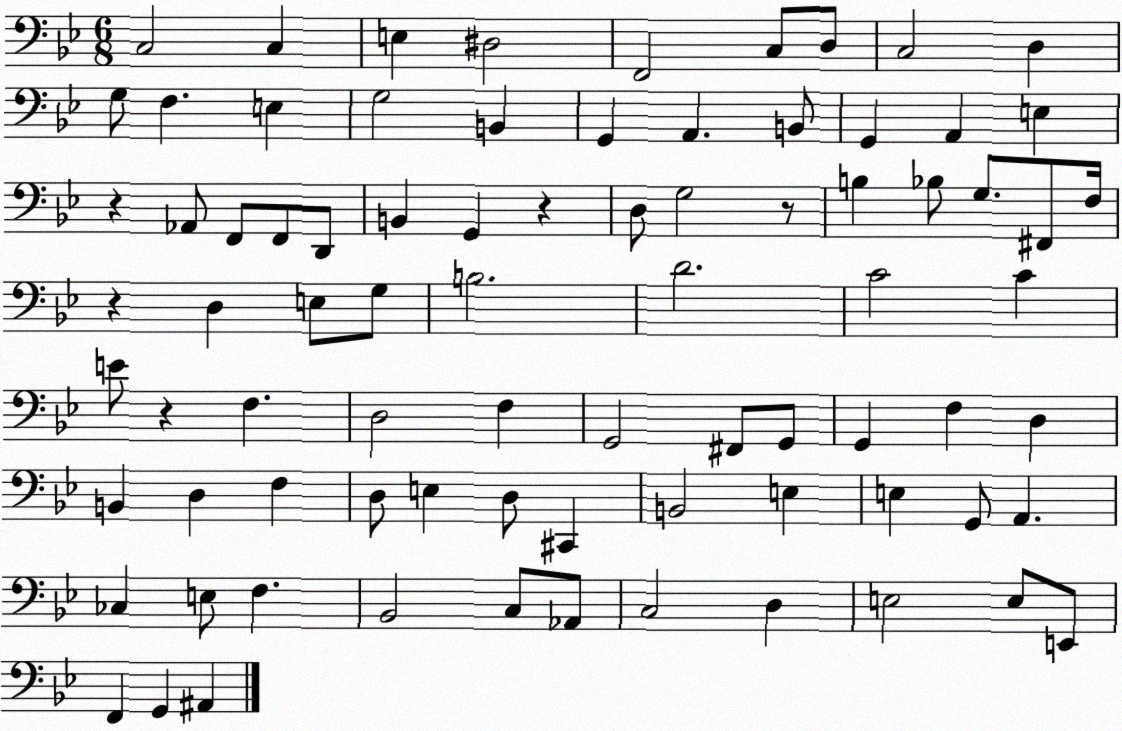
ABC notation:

X:1
T:
M:6/8
L:1/8
K:Bb clef=bass
C,4 C,2 | =E,2 ^D,4 | F,,4 C, D, | C,4 D,2 |
G, F,3 =E,2 | G,4 =B,,2 | G,,2 A,,3 =B,, | G,,2 A,,2 =E,2 |
z2 _A,, F,, F,, D,, | =B,,2 G,,2 z2 | D, G,4 z | =B,2 _B, G,3/2 ^F,, =F,/2 |
z2 D,2 =E, G, | =B,6 | D6 | C4 C2 |
=E z2 F,3 | D,4 F,2 | G,,4 ^F,, G,, | G,,2 F,2 D,2 |
=B,,2 D,2 F,2 | D, =E,2 D, ^C,,2 | =B,,4 =E,2 | =E,2 G,, A,,3 |
_C,2 =E, F,3 | B,,4 C, _A,, | C,4 D,2 | =E,4 =E, =E,, |
F,,2 G,,2 ^A,,2 |]